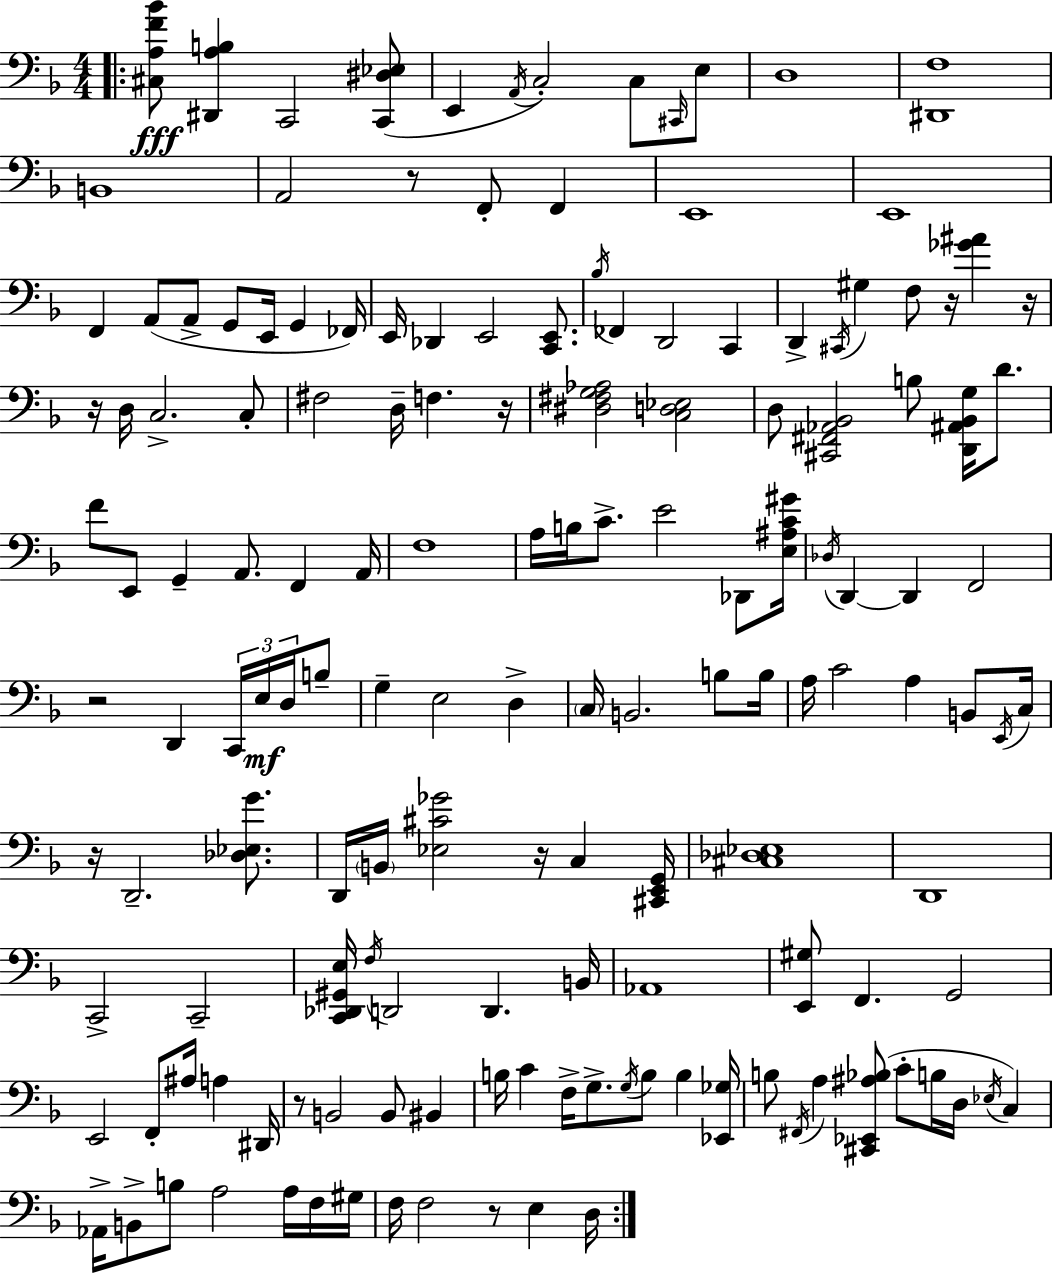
{
  \clef bass
  \numericTimeSignature
  \time 4/4
  \key f \major
  \repeat volta 2 { \bar ".|:" <cis a f' bes'>8\fff <dis, a b>4 c,2 <c, dis ees>8( | e,4 \acciaccatura { a,16 } c2-.) c8 \grace { cis,16 } e8 | d1 | <dis, f>1 | \break b,1 | a,2 r8 f,8-. f,4 | e,1 | e,1 | \break f,4 a,8( a,8-> g,8 e,16 g,4 fes,16) | e,16 des,4 e,2 <c, e,>8. | \acciaccatura { bes16 } fes,4 d,2 c,4 | d,4-> \acciaccatura { cis,16 } gis4 f8 r16 <ges' ais'>4 r16 | \break r16 d16 c2.-> c8-. | fis2 d16-- f4. r16 | <dis fis g aes>2 <c d ees>2 | d8 <cis, fis, aes, bes,>2 b8 <d, ais, bes, g>16 d'8. | \break f'8 e,8 g,4-- a,8. f,4 a,16 | f1 | a16 b16 c'8.-> e'2 des,8 <e ais c' gis'>16 | \acciaccatura { des16 } d,4~ d,4 f,2 | \break r2 d,4 \tuplet 3/2 { c,16 e16\mf d16 } b8-- | g4-- e2 d4-> | \parenthesize c16 b,2. b8 b16 | a16 c'2 a4 b,8 \acciaccatura { e,16 } c16 | \break r16 d,2.-- <des ees g'>8. | d,16 \parenthesize b,16 <ees cis' ges'>2 r16 c4 <cis, e, g,>16 | <cis des ees>1 | d,1 | \break c,2-> c,2-- | <c, des, gis, e>16 \acciaccatura { f16 } d,2 d,4. b,16 | aes,1 | <e, gis>8 f,4. g,2 | \break e,2 f,8-. ais16 a4 dis,16 | r8 b,2 b,8 bis,4 | b16 c'4 f16-> g8.-> \acciaccatura { g16 } b8 b4 <ees, ges>16 | b8 \acciaccatura { fis,16 } a4 <cis, ees, ais bes>8( c'8-. b16 d16 \acciaccatura { ees16 } c4) | \break aes,16-> b,8-> b8 a2 a16 f16 gis16 | f16 f2 r8 e4 d16 | }
}